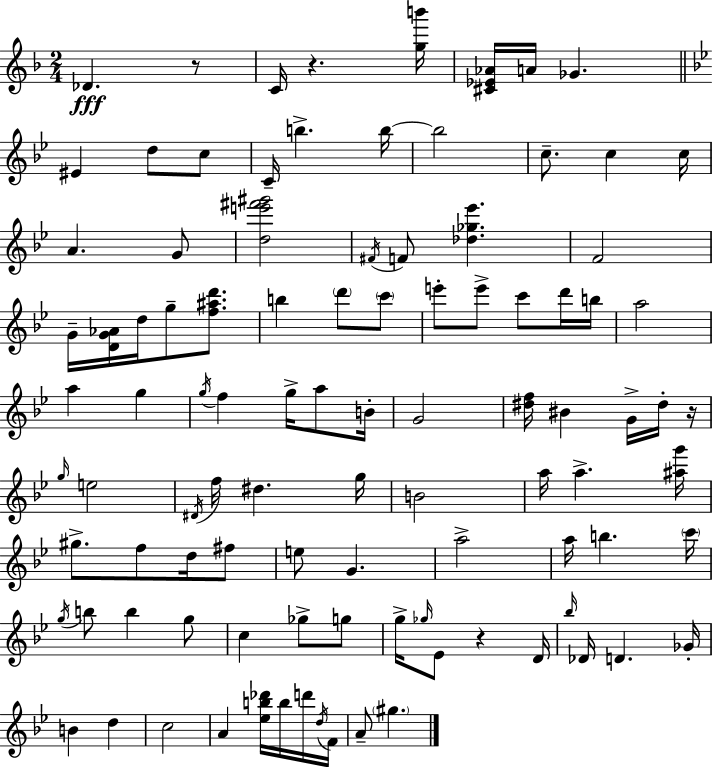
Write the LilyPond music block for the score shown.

{
  \clef treble
  \numericTimeSignature
  \time 2/4
  \key d \minor
  des'4.\fff r8 | c'16 r4. <g'' b'''>16 | <cis' ees' aes'>16 a'16 ges'4. | \bar "||" \break \key bes \major eis'4 d''8 c''8 | c'16-- b''4.-> b''16~ | b''2 | c''8.-- c''4 c''16 | \break a'4. g'8 | <d'' e''' fis''' gis'''>2 | \acciaccatura { fis'16 } f'8 <des'' ges'' ees'''>4. | f'2 | \break g'16-- <d' g' aes'>16 d''16 g''8-- <f'' ais'' d'''>8. | b''4 \parenthesize d'''8 \parenthesize c'''8 | e'''8-. e'''8-> c'''8 d'''16 b''16 | a''2 | \break a''4 g''4 | \acciaccatura { g''16 } f''4 g''16-> a''8 b'16-. | g'2 | <dis'' f''>16 bis'4 g'16-> dis''16-. r16 | \break \grace { g''16 } e''2 | \acciaccatura { dis'16 } f''16 dis''4. g''16 | b'2 | a''16 a''4.-> <ais'' g'''>16 | \break gis''8.-> f''8 d''16 fis''8 | e''8 g'4. | a''2-> | a''16 b''4. \parenthesize c'''16 | \break \acciaccatura { g''16 } b''8 b''4 g''8 | c''4 ges''8-> g''8 | g''16-> \grace { ges''16 } ees'8 r4 d'16 | \grace { bes''16 } des'16 d'4. ges'16-. | \break b'4 d''4 | c''2 | a'4 <ees'' b'' des'''>16 b''16 d'''16 \acciaccatura { d''16 } f'16 | a'8-- \parenthesize gis''4. | \break \bar "|."
}